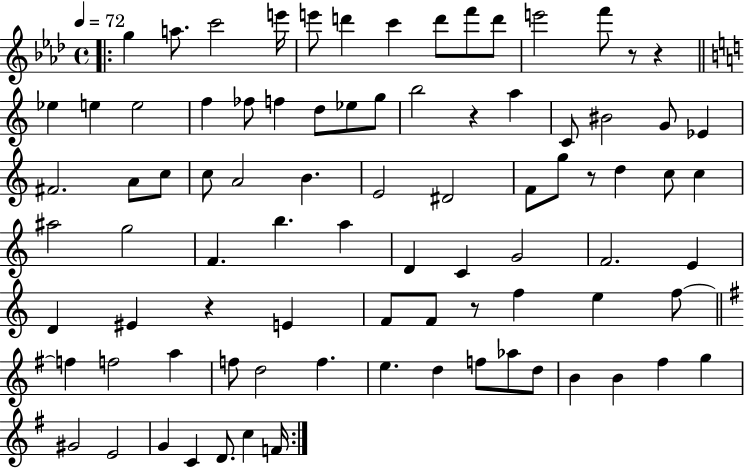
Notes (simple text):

G5/q A5/e. C6/h E6/s E6/e D6/q C6/q D6/e F6/e D6/e E6/h F6/e R/e R/q Eb5/q E5/q E5/h F5/q Fb5/e F5/q D5/e Eb5/e G5/e B5/h R/q A5/q C4/e B#4/h G4/e Eb4/q F#4/h. A4/e C5/e C5/e A4/h B4/q. E4/h D#4/h F4/e G5/e R/e D5/q C5/e C5/q A#5/h G5/h F4/q. B5/q. A5/q D4/q C4/q G4/h F4/h. E4/q D4/q E#4/q R/q E4/q F4/e F4/e R/e F5/q E5/q F5/e F5/q F5/h A5/q F5/e D5/h F5/q. E5/q. D5/q F5/e Ab5/e D5/e B4/q B4/q F#5/q G5/q G#4/h E4/h G4/q C4/q D4/e. C5/q F4/s